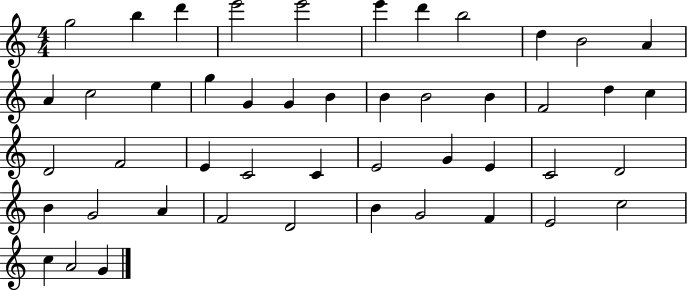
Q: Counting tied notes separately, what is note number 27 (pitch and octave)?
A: E4